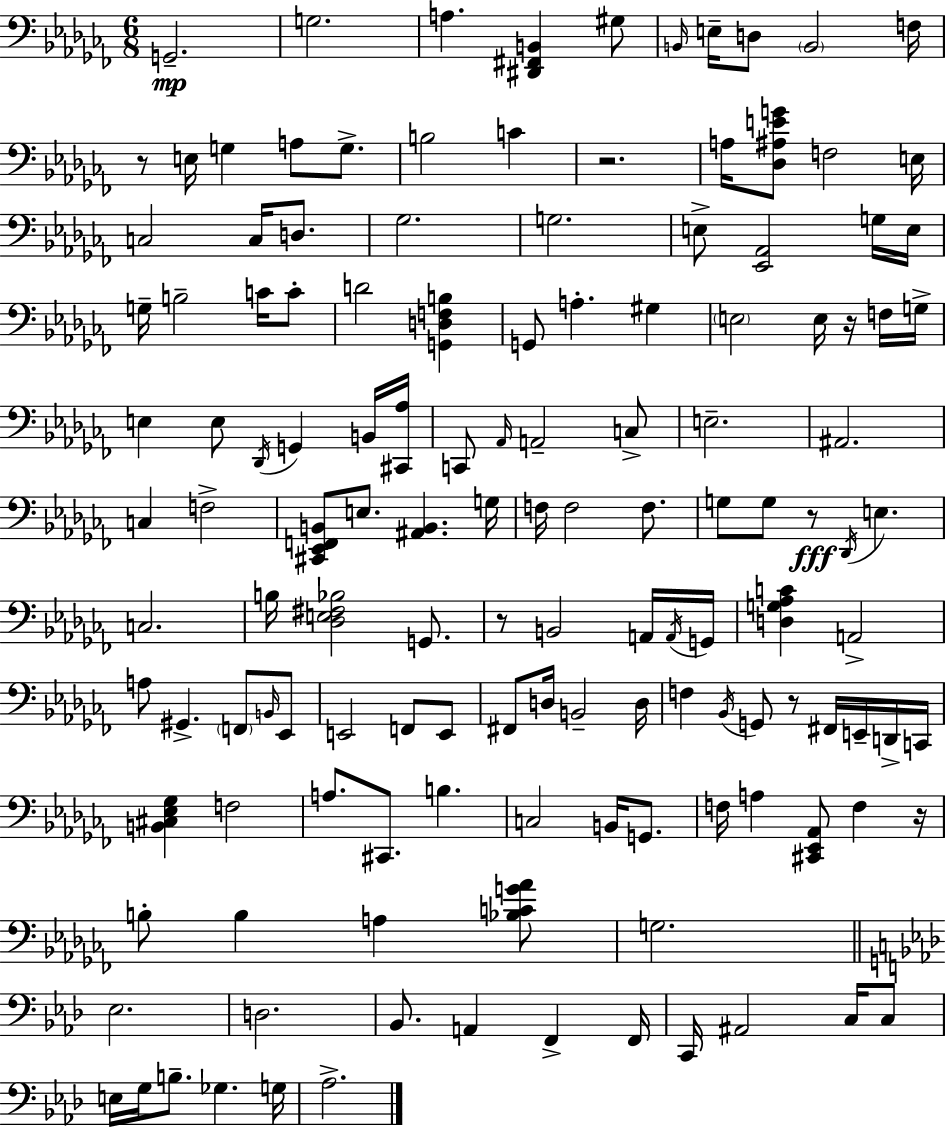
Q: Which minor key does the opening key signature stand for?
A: Ab minor